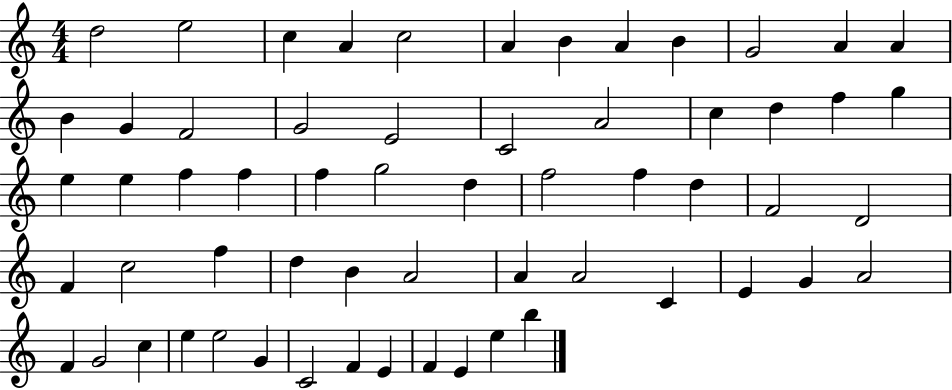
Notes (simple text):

D5/h E5/h C5/q A4/q C5/h A4/q B4/q A4/q B4/q G4/h A4/q A4/q B4/q G4/q F4/h G4/h E4/h C4/h A4/h C5/q D5/q F5/q G5/q E5/q E5/q F5/q F5/q F5/q G5/h D5/q F5/h F5/q D5/q F4/h D4/h F4/q C5/h F5/q D5/q B4/q A4/h A4/q A4/h C4/q E4/q G4/q A4/h F4/q G4/h C5/q E5/q E5/h G4/q C4/h F4/q E4/q F4/q E4/q E5/q B5/q